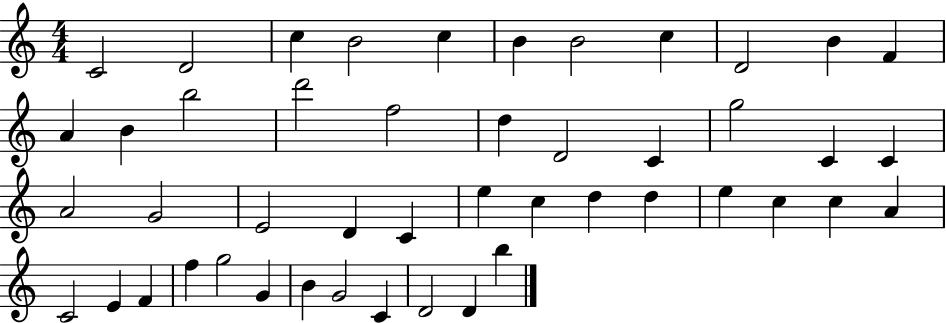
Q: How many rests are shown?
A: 0